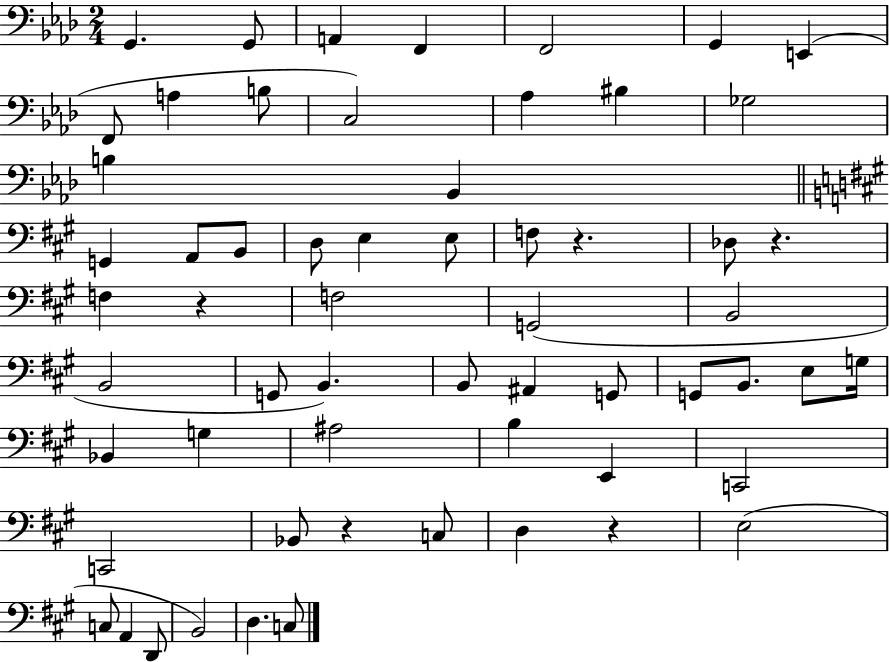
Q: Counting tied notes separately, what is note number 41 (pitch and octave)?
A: A#3